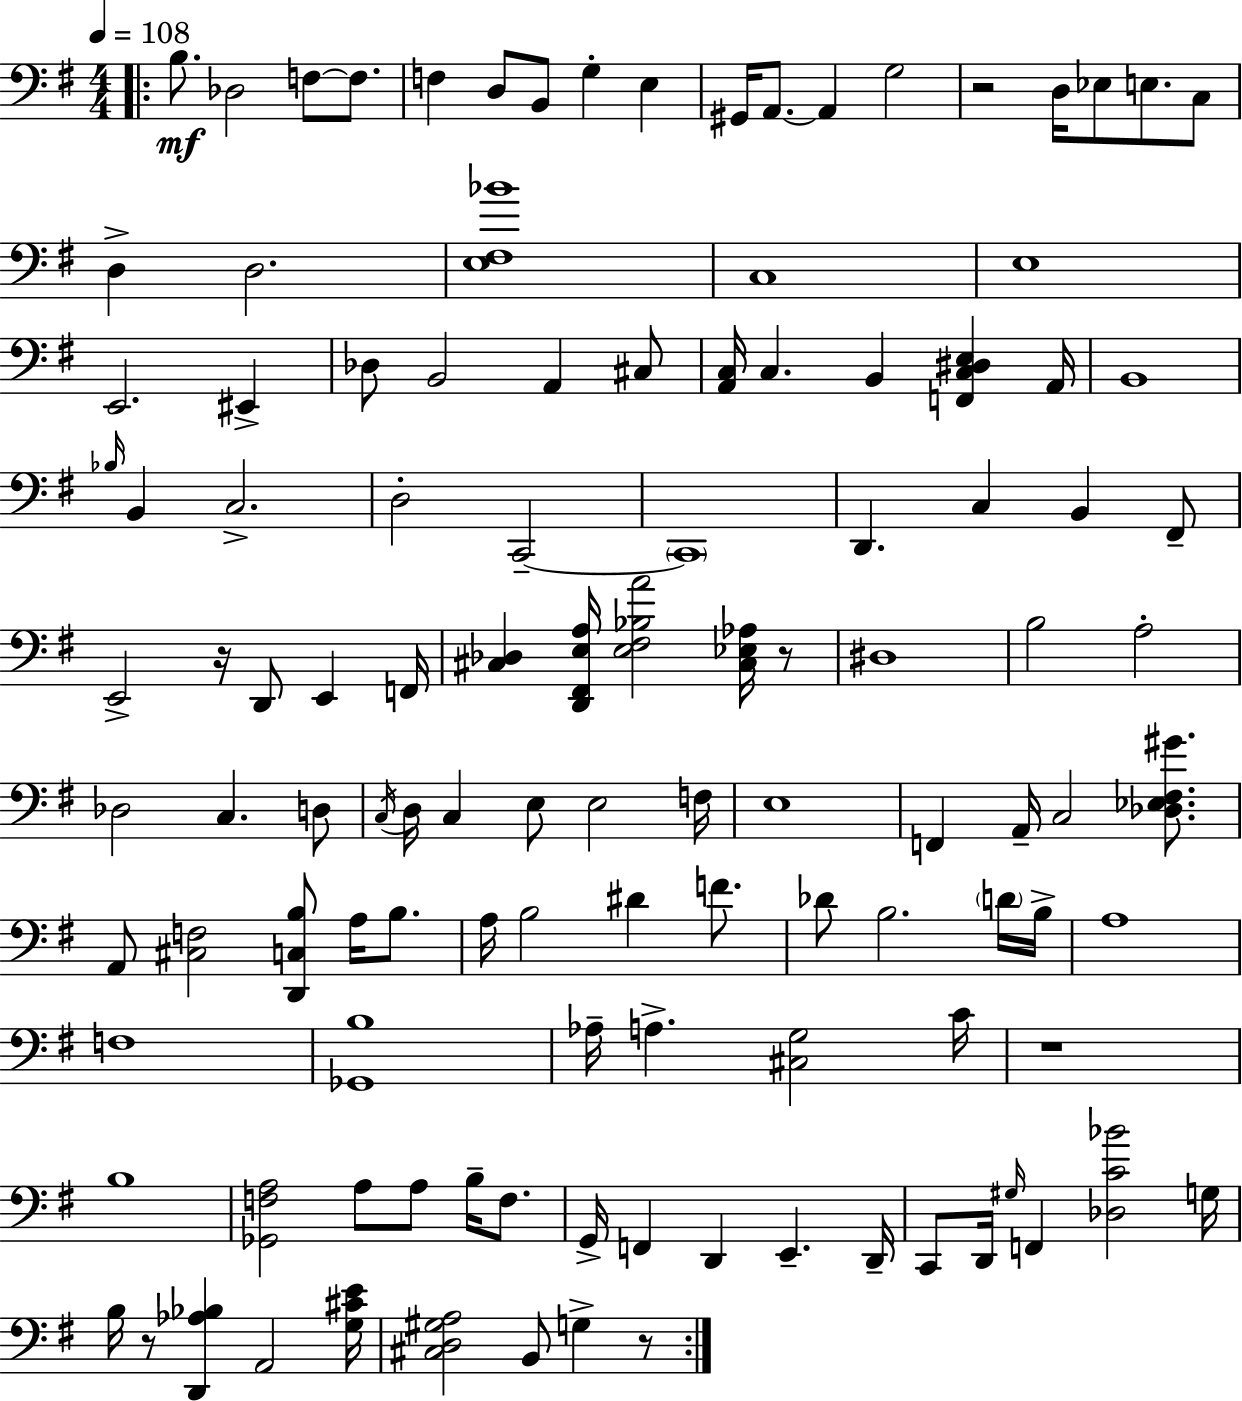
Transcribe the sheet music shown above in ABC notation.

X:1
T:
M:4/4
L:1/8
Q:1/4=108
K:G clef=bass
|: !mf!B,3/2 _D,4 =F,- =F,3/2 | =F,2 D, B,, .G,2 E,2 | ^G,,/2 A,,3/2- A,,2 =G,4 | z4 D,/2 _E, =E,3/2 C, |
!accent!D,2 D,6 | [E,F,_B]8 | C,8 | E,8 |
E,,6 !accent!^E,,2 | _D, B,,4 A,,2 ^C, | [A,,C,]/2 C,3 B,,2 [=F,,C,^D,E,]2 A,,/2 | B,,8 |
{_B,/2} =B,,2 !accent!C,6 | .D,4 !tenuto!C,,4- | C,,8 | D,,3 C,2 B,,2 !tenuto!F,, |
!accent!E,,4 z/2 D,, E,,2 =F,,/2 | [^C,_D,]2 [=D,,F,,E,A,]/2 [E,F,_B,A]4 [^C,_E,_A,]/2 z | ^D,8 | B,4 .A,4 |
_D,4 C,3 =D, | {/C,/2} D,/2 C,2 E, E,4 =F,/2 | E,8 | =F,,2 !tenuto!A,,/2 C,4 [_D,_E,^F,^G]3/2 |
A,, [^C,=F,]4 [D,,=C,B,] A,/2 B,3/2 | A,/2 B,4 ^D2 =F3/2 | _D B,6 =D/2 !accent!B,/2 | A,8 |
=F,8 | [_G,,B,]8 | !tenuto!_A,/2 !accent!=A,3 [^C,G,]4 =C/2 | z8 |
B,8 | [_G,,=F,A,]4 A, A, !tenuto!B,/2 =F,3/2 | !accent!G,,/2 =F,,2 D,,2 !tenuto!E,,3 !tenuto!D,,/2 | C,, D,,/2 {^G,/2} =F,,2 [_D,C_B]4 =G,/2 |
B,/2 z [D,,_A,_B,]2 =A,,4 [G,^CE]/2 | [^C,D,^G,A,]4 B,, !accent!=G,2 z :|